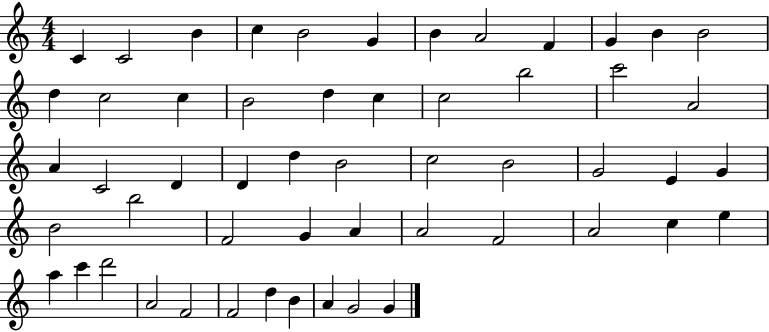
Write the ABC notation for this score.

X:1
T:
M:4/4
L:1/8
K:C
C2 C4 B2 | c2 B4 G2 | B2 A4 F2 | G2 B2 B4 |
d2 c4 c2 | B4 d2 c2 | c4 b4 | c'4 A4 |
A2 C4 D2 | D2 d2 B4 | c4 B4 | G4 E2 G2 |
B4 b4 | F4 G2 A2 | A4 F4 | A4 c2 e2 |
a2 c'2 d'4 | A4 F4 | F4 d2 B2 | A2 G4 G2 |]